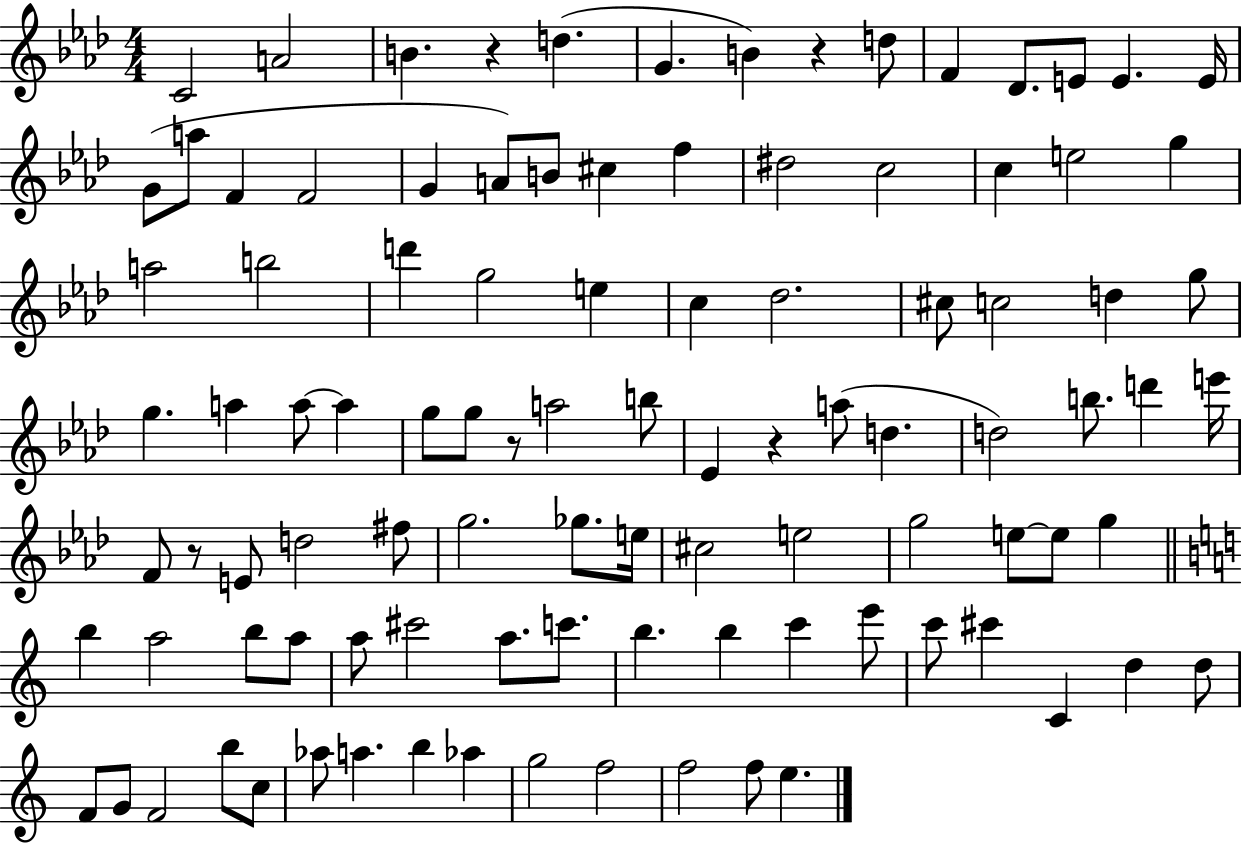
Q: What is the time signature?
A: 4/4